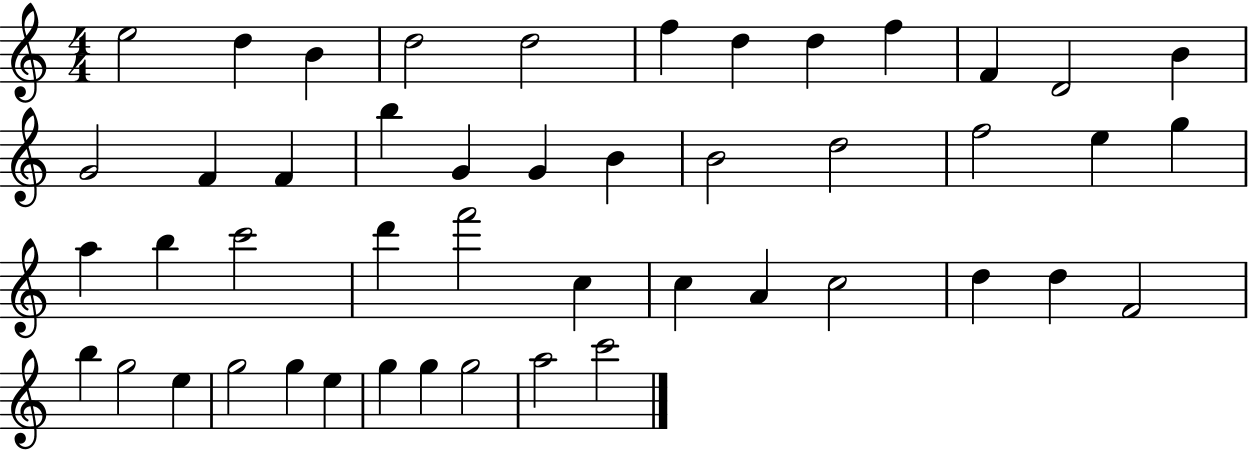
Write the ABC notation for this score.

X:1
T:
M:4/4
L:1/8
K:C
e4 d2 B2 | d4 d4 | f2 d2 d2 f2 | F2 D4 B2 |
G4 F2 F2 | b2 G2 G2 B2 | B4 d4 | f4 e2 g2 |
a2 b2 c'4 | d'2 f'4 c2 | c2 A2 c4 | d2 d2 F4 |
b2 g4 e2 | g4 g2 e2 | g2 g2 g4 | a4 c'4 |]